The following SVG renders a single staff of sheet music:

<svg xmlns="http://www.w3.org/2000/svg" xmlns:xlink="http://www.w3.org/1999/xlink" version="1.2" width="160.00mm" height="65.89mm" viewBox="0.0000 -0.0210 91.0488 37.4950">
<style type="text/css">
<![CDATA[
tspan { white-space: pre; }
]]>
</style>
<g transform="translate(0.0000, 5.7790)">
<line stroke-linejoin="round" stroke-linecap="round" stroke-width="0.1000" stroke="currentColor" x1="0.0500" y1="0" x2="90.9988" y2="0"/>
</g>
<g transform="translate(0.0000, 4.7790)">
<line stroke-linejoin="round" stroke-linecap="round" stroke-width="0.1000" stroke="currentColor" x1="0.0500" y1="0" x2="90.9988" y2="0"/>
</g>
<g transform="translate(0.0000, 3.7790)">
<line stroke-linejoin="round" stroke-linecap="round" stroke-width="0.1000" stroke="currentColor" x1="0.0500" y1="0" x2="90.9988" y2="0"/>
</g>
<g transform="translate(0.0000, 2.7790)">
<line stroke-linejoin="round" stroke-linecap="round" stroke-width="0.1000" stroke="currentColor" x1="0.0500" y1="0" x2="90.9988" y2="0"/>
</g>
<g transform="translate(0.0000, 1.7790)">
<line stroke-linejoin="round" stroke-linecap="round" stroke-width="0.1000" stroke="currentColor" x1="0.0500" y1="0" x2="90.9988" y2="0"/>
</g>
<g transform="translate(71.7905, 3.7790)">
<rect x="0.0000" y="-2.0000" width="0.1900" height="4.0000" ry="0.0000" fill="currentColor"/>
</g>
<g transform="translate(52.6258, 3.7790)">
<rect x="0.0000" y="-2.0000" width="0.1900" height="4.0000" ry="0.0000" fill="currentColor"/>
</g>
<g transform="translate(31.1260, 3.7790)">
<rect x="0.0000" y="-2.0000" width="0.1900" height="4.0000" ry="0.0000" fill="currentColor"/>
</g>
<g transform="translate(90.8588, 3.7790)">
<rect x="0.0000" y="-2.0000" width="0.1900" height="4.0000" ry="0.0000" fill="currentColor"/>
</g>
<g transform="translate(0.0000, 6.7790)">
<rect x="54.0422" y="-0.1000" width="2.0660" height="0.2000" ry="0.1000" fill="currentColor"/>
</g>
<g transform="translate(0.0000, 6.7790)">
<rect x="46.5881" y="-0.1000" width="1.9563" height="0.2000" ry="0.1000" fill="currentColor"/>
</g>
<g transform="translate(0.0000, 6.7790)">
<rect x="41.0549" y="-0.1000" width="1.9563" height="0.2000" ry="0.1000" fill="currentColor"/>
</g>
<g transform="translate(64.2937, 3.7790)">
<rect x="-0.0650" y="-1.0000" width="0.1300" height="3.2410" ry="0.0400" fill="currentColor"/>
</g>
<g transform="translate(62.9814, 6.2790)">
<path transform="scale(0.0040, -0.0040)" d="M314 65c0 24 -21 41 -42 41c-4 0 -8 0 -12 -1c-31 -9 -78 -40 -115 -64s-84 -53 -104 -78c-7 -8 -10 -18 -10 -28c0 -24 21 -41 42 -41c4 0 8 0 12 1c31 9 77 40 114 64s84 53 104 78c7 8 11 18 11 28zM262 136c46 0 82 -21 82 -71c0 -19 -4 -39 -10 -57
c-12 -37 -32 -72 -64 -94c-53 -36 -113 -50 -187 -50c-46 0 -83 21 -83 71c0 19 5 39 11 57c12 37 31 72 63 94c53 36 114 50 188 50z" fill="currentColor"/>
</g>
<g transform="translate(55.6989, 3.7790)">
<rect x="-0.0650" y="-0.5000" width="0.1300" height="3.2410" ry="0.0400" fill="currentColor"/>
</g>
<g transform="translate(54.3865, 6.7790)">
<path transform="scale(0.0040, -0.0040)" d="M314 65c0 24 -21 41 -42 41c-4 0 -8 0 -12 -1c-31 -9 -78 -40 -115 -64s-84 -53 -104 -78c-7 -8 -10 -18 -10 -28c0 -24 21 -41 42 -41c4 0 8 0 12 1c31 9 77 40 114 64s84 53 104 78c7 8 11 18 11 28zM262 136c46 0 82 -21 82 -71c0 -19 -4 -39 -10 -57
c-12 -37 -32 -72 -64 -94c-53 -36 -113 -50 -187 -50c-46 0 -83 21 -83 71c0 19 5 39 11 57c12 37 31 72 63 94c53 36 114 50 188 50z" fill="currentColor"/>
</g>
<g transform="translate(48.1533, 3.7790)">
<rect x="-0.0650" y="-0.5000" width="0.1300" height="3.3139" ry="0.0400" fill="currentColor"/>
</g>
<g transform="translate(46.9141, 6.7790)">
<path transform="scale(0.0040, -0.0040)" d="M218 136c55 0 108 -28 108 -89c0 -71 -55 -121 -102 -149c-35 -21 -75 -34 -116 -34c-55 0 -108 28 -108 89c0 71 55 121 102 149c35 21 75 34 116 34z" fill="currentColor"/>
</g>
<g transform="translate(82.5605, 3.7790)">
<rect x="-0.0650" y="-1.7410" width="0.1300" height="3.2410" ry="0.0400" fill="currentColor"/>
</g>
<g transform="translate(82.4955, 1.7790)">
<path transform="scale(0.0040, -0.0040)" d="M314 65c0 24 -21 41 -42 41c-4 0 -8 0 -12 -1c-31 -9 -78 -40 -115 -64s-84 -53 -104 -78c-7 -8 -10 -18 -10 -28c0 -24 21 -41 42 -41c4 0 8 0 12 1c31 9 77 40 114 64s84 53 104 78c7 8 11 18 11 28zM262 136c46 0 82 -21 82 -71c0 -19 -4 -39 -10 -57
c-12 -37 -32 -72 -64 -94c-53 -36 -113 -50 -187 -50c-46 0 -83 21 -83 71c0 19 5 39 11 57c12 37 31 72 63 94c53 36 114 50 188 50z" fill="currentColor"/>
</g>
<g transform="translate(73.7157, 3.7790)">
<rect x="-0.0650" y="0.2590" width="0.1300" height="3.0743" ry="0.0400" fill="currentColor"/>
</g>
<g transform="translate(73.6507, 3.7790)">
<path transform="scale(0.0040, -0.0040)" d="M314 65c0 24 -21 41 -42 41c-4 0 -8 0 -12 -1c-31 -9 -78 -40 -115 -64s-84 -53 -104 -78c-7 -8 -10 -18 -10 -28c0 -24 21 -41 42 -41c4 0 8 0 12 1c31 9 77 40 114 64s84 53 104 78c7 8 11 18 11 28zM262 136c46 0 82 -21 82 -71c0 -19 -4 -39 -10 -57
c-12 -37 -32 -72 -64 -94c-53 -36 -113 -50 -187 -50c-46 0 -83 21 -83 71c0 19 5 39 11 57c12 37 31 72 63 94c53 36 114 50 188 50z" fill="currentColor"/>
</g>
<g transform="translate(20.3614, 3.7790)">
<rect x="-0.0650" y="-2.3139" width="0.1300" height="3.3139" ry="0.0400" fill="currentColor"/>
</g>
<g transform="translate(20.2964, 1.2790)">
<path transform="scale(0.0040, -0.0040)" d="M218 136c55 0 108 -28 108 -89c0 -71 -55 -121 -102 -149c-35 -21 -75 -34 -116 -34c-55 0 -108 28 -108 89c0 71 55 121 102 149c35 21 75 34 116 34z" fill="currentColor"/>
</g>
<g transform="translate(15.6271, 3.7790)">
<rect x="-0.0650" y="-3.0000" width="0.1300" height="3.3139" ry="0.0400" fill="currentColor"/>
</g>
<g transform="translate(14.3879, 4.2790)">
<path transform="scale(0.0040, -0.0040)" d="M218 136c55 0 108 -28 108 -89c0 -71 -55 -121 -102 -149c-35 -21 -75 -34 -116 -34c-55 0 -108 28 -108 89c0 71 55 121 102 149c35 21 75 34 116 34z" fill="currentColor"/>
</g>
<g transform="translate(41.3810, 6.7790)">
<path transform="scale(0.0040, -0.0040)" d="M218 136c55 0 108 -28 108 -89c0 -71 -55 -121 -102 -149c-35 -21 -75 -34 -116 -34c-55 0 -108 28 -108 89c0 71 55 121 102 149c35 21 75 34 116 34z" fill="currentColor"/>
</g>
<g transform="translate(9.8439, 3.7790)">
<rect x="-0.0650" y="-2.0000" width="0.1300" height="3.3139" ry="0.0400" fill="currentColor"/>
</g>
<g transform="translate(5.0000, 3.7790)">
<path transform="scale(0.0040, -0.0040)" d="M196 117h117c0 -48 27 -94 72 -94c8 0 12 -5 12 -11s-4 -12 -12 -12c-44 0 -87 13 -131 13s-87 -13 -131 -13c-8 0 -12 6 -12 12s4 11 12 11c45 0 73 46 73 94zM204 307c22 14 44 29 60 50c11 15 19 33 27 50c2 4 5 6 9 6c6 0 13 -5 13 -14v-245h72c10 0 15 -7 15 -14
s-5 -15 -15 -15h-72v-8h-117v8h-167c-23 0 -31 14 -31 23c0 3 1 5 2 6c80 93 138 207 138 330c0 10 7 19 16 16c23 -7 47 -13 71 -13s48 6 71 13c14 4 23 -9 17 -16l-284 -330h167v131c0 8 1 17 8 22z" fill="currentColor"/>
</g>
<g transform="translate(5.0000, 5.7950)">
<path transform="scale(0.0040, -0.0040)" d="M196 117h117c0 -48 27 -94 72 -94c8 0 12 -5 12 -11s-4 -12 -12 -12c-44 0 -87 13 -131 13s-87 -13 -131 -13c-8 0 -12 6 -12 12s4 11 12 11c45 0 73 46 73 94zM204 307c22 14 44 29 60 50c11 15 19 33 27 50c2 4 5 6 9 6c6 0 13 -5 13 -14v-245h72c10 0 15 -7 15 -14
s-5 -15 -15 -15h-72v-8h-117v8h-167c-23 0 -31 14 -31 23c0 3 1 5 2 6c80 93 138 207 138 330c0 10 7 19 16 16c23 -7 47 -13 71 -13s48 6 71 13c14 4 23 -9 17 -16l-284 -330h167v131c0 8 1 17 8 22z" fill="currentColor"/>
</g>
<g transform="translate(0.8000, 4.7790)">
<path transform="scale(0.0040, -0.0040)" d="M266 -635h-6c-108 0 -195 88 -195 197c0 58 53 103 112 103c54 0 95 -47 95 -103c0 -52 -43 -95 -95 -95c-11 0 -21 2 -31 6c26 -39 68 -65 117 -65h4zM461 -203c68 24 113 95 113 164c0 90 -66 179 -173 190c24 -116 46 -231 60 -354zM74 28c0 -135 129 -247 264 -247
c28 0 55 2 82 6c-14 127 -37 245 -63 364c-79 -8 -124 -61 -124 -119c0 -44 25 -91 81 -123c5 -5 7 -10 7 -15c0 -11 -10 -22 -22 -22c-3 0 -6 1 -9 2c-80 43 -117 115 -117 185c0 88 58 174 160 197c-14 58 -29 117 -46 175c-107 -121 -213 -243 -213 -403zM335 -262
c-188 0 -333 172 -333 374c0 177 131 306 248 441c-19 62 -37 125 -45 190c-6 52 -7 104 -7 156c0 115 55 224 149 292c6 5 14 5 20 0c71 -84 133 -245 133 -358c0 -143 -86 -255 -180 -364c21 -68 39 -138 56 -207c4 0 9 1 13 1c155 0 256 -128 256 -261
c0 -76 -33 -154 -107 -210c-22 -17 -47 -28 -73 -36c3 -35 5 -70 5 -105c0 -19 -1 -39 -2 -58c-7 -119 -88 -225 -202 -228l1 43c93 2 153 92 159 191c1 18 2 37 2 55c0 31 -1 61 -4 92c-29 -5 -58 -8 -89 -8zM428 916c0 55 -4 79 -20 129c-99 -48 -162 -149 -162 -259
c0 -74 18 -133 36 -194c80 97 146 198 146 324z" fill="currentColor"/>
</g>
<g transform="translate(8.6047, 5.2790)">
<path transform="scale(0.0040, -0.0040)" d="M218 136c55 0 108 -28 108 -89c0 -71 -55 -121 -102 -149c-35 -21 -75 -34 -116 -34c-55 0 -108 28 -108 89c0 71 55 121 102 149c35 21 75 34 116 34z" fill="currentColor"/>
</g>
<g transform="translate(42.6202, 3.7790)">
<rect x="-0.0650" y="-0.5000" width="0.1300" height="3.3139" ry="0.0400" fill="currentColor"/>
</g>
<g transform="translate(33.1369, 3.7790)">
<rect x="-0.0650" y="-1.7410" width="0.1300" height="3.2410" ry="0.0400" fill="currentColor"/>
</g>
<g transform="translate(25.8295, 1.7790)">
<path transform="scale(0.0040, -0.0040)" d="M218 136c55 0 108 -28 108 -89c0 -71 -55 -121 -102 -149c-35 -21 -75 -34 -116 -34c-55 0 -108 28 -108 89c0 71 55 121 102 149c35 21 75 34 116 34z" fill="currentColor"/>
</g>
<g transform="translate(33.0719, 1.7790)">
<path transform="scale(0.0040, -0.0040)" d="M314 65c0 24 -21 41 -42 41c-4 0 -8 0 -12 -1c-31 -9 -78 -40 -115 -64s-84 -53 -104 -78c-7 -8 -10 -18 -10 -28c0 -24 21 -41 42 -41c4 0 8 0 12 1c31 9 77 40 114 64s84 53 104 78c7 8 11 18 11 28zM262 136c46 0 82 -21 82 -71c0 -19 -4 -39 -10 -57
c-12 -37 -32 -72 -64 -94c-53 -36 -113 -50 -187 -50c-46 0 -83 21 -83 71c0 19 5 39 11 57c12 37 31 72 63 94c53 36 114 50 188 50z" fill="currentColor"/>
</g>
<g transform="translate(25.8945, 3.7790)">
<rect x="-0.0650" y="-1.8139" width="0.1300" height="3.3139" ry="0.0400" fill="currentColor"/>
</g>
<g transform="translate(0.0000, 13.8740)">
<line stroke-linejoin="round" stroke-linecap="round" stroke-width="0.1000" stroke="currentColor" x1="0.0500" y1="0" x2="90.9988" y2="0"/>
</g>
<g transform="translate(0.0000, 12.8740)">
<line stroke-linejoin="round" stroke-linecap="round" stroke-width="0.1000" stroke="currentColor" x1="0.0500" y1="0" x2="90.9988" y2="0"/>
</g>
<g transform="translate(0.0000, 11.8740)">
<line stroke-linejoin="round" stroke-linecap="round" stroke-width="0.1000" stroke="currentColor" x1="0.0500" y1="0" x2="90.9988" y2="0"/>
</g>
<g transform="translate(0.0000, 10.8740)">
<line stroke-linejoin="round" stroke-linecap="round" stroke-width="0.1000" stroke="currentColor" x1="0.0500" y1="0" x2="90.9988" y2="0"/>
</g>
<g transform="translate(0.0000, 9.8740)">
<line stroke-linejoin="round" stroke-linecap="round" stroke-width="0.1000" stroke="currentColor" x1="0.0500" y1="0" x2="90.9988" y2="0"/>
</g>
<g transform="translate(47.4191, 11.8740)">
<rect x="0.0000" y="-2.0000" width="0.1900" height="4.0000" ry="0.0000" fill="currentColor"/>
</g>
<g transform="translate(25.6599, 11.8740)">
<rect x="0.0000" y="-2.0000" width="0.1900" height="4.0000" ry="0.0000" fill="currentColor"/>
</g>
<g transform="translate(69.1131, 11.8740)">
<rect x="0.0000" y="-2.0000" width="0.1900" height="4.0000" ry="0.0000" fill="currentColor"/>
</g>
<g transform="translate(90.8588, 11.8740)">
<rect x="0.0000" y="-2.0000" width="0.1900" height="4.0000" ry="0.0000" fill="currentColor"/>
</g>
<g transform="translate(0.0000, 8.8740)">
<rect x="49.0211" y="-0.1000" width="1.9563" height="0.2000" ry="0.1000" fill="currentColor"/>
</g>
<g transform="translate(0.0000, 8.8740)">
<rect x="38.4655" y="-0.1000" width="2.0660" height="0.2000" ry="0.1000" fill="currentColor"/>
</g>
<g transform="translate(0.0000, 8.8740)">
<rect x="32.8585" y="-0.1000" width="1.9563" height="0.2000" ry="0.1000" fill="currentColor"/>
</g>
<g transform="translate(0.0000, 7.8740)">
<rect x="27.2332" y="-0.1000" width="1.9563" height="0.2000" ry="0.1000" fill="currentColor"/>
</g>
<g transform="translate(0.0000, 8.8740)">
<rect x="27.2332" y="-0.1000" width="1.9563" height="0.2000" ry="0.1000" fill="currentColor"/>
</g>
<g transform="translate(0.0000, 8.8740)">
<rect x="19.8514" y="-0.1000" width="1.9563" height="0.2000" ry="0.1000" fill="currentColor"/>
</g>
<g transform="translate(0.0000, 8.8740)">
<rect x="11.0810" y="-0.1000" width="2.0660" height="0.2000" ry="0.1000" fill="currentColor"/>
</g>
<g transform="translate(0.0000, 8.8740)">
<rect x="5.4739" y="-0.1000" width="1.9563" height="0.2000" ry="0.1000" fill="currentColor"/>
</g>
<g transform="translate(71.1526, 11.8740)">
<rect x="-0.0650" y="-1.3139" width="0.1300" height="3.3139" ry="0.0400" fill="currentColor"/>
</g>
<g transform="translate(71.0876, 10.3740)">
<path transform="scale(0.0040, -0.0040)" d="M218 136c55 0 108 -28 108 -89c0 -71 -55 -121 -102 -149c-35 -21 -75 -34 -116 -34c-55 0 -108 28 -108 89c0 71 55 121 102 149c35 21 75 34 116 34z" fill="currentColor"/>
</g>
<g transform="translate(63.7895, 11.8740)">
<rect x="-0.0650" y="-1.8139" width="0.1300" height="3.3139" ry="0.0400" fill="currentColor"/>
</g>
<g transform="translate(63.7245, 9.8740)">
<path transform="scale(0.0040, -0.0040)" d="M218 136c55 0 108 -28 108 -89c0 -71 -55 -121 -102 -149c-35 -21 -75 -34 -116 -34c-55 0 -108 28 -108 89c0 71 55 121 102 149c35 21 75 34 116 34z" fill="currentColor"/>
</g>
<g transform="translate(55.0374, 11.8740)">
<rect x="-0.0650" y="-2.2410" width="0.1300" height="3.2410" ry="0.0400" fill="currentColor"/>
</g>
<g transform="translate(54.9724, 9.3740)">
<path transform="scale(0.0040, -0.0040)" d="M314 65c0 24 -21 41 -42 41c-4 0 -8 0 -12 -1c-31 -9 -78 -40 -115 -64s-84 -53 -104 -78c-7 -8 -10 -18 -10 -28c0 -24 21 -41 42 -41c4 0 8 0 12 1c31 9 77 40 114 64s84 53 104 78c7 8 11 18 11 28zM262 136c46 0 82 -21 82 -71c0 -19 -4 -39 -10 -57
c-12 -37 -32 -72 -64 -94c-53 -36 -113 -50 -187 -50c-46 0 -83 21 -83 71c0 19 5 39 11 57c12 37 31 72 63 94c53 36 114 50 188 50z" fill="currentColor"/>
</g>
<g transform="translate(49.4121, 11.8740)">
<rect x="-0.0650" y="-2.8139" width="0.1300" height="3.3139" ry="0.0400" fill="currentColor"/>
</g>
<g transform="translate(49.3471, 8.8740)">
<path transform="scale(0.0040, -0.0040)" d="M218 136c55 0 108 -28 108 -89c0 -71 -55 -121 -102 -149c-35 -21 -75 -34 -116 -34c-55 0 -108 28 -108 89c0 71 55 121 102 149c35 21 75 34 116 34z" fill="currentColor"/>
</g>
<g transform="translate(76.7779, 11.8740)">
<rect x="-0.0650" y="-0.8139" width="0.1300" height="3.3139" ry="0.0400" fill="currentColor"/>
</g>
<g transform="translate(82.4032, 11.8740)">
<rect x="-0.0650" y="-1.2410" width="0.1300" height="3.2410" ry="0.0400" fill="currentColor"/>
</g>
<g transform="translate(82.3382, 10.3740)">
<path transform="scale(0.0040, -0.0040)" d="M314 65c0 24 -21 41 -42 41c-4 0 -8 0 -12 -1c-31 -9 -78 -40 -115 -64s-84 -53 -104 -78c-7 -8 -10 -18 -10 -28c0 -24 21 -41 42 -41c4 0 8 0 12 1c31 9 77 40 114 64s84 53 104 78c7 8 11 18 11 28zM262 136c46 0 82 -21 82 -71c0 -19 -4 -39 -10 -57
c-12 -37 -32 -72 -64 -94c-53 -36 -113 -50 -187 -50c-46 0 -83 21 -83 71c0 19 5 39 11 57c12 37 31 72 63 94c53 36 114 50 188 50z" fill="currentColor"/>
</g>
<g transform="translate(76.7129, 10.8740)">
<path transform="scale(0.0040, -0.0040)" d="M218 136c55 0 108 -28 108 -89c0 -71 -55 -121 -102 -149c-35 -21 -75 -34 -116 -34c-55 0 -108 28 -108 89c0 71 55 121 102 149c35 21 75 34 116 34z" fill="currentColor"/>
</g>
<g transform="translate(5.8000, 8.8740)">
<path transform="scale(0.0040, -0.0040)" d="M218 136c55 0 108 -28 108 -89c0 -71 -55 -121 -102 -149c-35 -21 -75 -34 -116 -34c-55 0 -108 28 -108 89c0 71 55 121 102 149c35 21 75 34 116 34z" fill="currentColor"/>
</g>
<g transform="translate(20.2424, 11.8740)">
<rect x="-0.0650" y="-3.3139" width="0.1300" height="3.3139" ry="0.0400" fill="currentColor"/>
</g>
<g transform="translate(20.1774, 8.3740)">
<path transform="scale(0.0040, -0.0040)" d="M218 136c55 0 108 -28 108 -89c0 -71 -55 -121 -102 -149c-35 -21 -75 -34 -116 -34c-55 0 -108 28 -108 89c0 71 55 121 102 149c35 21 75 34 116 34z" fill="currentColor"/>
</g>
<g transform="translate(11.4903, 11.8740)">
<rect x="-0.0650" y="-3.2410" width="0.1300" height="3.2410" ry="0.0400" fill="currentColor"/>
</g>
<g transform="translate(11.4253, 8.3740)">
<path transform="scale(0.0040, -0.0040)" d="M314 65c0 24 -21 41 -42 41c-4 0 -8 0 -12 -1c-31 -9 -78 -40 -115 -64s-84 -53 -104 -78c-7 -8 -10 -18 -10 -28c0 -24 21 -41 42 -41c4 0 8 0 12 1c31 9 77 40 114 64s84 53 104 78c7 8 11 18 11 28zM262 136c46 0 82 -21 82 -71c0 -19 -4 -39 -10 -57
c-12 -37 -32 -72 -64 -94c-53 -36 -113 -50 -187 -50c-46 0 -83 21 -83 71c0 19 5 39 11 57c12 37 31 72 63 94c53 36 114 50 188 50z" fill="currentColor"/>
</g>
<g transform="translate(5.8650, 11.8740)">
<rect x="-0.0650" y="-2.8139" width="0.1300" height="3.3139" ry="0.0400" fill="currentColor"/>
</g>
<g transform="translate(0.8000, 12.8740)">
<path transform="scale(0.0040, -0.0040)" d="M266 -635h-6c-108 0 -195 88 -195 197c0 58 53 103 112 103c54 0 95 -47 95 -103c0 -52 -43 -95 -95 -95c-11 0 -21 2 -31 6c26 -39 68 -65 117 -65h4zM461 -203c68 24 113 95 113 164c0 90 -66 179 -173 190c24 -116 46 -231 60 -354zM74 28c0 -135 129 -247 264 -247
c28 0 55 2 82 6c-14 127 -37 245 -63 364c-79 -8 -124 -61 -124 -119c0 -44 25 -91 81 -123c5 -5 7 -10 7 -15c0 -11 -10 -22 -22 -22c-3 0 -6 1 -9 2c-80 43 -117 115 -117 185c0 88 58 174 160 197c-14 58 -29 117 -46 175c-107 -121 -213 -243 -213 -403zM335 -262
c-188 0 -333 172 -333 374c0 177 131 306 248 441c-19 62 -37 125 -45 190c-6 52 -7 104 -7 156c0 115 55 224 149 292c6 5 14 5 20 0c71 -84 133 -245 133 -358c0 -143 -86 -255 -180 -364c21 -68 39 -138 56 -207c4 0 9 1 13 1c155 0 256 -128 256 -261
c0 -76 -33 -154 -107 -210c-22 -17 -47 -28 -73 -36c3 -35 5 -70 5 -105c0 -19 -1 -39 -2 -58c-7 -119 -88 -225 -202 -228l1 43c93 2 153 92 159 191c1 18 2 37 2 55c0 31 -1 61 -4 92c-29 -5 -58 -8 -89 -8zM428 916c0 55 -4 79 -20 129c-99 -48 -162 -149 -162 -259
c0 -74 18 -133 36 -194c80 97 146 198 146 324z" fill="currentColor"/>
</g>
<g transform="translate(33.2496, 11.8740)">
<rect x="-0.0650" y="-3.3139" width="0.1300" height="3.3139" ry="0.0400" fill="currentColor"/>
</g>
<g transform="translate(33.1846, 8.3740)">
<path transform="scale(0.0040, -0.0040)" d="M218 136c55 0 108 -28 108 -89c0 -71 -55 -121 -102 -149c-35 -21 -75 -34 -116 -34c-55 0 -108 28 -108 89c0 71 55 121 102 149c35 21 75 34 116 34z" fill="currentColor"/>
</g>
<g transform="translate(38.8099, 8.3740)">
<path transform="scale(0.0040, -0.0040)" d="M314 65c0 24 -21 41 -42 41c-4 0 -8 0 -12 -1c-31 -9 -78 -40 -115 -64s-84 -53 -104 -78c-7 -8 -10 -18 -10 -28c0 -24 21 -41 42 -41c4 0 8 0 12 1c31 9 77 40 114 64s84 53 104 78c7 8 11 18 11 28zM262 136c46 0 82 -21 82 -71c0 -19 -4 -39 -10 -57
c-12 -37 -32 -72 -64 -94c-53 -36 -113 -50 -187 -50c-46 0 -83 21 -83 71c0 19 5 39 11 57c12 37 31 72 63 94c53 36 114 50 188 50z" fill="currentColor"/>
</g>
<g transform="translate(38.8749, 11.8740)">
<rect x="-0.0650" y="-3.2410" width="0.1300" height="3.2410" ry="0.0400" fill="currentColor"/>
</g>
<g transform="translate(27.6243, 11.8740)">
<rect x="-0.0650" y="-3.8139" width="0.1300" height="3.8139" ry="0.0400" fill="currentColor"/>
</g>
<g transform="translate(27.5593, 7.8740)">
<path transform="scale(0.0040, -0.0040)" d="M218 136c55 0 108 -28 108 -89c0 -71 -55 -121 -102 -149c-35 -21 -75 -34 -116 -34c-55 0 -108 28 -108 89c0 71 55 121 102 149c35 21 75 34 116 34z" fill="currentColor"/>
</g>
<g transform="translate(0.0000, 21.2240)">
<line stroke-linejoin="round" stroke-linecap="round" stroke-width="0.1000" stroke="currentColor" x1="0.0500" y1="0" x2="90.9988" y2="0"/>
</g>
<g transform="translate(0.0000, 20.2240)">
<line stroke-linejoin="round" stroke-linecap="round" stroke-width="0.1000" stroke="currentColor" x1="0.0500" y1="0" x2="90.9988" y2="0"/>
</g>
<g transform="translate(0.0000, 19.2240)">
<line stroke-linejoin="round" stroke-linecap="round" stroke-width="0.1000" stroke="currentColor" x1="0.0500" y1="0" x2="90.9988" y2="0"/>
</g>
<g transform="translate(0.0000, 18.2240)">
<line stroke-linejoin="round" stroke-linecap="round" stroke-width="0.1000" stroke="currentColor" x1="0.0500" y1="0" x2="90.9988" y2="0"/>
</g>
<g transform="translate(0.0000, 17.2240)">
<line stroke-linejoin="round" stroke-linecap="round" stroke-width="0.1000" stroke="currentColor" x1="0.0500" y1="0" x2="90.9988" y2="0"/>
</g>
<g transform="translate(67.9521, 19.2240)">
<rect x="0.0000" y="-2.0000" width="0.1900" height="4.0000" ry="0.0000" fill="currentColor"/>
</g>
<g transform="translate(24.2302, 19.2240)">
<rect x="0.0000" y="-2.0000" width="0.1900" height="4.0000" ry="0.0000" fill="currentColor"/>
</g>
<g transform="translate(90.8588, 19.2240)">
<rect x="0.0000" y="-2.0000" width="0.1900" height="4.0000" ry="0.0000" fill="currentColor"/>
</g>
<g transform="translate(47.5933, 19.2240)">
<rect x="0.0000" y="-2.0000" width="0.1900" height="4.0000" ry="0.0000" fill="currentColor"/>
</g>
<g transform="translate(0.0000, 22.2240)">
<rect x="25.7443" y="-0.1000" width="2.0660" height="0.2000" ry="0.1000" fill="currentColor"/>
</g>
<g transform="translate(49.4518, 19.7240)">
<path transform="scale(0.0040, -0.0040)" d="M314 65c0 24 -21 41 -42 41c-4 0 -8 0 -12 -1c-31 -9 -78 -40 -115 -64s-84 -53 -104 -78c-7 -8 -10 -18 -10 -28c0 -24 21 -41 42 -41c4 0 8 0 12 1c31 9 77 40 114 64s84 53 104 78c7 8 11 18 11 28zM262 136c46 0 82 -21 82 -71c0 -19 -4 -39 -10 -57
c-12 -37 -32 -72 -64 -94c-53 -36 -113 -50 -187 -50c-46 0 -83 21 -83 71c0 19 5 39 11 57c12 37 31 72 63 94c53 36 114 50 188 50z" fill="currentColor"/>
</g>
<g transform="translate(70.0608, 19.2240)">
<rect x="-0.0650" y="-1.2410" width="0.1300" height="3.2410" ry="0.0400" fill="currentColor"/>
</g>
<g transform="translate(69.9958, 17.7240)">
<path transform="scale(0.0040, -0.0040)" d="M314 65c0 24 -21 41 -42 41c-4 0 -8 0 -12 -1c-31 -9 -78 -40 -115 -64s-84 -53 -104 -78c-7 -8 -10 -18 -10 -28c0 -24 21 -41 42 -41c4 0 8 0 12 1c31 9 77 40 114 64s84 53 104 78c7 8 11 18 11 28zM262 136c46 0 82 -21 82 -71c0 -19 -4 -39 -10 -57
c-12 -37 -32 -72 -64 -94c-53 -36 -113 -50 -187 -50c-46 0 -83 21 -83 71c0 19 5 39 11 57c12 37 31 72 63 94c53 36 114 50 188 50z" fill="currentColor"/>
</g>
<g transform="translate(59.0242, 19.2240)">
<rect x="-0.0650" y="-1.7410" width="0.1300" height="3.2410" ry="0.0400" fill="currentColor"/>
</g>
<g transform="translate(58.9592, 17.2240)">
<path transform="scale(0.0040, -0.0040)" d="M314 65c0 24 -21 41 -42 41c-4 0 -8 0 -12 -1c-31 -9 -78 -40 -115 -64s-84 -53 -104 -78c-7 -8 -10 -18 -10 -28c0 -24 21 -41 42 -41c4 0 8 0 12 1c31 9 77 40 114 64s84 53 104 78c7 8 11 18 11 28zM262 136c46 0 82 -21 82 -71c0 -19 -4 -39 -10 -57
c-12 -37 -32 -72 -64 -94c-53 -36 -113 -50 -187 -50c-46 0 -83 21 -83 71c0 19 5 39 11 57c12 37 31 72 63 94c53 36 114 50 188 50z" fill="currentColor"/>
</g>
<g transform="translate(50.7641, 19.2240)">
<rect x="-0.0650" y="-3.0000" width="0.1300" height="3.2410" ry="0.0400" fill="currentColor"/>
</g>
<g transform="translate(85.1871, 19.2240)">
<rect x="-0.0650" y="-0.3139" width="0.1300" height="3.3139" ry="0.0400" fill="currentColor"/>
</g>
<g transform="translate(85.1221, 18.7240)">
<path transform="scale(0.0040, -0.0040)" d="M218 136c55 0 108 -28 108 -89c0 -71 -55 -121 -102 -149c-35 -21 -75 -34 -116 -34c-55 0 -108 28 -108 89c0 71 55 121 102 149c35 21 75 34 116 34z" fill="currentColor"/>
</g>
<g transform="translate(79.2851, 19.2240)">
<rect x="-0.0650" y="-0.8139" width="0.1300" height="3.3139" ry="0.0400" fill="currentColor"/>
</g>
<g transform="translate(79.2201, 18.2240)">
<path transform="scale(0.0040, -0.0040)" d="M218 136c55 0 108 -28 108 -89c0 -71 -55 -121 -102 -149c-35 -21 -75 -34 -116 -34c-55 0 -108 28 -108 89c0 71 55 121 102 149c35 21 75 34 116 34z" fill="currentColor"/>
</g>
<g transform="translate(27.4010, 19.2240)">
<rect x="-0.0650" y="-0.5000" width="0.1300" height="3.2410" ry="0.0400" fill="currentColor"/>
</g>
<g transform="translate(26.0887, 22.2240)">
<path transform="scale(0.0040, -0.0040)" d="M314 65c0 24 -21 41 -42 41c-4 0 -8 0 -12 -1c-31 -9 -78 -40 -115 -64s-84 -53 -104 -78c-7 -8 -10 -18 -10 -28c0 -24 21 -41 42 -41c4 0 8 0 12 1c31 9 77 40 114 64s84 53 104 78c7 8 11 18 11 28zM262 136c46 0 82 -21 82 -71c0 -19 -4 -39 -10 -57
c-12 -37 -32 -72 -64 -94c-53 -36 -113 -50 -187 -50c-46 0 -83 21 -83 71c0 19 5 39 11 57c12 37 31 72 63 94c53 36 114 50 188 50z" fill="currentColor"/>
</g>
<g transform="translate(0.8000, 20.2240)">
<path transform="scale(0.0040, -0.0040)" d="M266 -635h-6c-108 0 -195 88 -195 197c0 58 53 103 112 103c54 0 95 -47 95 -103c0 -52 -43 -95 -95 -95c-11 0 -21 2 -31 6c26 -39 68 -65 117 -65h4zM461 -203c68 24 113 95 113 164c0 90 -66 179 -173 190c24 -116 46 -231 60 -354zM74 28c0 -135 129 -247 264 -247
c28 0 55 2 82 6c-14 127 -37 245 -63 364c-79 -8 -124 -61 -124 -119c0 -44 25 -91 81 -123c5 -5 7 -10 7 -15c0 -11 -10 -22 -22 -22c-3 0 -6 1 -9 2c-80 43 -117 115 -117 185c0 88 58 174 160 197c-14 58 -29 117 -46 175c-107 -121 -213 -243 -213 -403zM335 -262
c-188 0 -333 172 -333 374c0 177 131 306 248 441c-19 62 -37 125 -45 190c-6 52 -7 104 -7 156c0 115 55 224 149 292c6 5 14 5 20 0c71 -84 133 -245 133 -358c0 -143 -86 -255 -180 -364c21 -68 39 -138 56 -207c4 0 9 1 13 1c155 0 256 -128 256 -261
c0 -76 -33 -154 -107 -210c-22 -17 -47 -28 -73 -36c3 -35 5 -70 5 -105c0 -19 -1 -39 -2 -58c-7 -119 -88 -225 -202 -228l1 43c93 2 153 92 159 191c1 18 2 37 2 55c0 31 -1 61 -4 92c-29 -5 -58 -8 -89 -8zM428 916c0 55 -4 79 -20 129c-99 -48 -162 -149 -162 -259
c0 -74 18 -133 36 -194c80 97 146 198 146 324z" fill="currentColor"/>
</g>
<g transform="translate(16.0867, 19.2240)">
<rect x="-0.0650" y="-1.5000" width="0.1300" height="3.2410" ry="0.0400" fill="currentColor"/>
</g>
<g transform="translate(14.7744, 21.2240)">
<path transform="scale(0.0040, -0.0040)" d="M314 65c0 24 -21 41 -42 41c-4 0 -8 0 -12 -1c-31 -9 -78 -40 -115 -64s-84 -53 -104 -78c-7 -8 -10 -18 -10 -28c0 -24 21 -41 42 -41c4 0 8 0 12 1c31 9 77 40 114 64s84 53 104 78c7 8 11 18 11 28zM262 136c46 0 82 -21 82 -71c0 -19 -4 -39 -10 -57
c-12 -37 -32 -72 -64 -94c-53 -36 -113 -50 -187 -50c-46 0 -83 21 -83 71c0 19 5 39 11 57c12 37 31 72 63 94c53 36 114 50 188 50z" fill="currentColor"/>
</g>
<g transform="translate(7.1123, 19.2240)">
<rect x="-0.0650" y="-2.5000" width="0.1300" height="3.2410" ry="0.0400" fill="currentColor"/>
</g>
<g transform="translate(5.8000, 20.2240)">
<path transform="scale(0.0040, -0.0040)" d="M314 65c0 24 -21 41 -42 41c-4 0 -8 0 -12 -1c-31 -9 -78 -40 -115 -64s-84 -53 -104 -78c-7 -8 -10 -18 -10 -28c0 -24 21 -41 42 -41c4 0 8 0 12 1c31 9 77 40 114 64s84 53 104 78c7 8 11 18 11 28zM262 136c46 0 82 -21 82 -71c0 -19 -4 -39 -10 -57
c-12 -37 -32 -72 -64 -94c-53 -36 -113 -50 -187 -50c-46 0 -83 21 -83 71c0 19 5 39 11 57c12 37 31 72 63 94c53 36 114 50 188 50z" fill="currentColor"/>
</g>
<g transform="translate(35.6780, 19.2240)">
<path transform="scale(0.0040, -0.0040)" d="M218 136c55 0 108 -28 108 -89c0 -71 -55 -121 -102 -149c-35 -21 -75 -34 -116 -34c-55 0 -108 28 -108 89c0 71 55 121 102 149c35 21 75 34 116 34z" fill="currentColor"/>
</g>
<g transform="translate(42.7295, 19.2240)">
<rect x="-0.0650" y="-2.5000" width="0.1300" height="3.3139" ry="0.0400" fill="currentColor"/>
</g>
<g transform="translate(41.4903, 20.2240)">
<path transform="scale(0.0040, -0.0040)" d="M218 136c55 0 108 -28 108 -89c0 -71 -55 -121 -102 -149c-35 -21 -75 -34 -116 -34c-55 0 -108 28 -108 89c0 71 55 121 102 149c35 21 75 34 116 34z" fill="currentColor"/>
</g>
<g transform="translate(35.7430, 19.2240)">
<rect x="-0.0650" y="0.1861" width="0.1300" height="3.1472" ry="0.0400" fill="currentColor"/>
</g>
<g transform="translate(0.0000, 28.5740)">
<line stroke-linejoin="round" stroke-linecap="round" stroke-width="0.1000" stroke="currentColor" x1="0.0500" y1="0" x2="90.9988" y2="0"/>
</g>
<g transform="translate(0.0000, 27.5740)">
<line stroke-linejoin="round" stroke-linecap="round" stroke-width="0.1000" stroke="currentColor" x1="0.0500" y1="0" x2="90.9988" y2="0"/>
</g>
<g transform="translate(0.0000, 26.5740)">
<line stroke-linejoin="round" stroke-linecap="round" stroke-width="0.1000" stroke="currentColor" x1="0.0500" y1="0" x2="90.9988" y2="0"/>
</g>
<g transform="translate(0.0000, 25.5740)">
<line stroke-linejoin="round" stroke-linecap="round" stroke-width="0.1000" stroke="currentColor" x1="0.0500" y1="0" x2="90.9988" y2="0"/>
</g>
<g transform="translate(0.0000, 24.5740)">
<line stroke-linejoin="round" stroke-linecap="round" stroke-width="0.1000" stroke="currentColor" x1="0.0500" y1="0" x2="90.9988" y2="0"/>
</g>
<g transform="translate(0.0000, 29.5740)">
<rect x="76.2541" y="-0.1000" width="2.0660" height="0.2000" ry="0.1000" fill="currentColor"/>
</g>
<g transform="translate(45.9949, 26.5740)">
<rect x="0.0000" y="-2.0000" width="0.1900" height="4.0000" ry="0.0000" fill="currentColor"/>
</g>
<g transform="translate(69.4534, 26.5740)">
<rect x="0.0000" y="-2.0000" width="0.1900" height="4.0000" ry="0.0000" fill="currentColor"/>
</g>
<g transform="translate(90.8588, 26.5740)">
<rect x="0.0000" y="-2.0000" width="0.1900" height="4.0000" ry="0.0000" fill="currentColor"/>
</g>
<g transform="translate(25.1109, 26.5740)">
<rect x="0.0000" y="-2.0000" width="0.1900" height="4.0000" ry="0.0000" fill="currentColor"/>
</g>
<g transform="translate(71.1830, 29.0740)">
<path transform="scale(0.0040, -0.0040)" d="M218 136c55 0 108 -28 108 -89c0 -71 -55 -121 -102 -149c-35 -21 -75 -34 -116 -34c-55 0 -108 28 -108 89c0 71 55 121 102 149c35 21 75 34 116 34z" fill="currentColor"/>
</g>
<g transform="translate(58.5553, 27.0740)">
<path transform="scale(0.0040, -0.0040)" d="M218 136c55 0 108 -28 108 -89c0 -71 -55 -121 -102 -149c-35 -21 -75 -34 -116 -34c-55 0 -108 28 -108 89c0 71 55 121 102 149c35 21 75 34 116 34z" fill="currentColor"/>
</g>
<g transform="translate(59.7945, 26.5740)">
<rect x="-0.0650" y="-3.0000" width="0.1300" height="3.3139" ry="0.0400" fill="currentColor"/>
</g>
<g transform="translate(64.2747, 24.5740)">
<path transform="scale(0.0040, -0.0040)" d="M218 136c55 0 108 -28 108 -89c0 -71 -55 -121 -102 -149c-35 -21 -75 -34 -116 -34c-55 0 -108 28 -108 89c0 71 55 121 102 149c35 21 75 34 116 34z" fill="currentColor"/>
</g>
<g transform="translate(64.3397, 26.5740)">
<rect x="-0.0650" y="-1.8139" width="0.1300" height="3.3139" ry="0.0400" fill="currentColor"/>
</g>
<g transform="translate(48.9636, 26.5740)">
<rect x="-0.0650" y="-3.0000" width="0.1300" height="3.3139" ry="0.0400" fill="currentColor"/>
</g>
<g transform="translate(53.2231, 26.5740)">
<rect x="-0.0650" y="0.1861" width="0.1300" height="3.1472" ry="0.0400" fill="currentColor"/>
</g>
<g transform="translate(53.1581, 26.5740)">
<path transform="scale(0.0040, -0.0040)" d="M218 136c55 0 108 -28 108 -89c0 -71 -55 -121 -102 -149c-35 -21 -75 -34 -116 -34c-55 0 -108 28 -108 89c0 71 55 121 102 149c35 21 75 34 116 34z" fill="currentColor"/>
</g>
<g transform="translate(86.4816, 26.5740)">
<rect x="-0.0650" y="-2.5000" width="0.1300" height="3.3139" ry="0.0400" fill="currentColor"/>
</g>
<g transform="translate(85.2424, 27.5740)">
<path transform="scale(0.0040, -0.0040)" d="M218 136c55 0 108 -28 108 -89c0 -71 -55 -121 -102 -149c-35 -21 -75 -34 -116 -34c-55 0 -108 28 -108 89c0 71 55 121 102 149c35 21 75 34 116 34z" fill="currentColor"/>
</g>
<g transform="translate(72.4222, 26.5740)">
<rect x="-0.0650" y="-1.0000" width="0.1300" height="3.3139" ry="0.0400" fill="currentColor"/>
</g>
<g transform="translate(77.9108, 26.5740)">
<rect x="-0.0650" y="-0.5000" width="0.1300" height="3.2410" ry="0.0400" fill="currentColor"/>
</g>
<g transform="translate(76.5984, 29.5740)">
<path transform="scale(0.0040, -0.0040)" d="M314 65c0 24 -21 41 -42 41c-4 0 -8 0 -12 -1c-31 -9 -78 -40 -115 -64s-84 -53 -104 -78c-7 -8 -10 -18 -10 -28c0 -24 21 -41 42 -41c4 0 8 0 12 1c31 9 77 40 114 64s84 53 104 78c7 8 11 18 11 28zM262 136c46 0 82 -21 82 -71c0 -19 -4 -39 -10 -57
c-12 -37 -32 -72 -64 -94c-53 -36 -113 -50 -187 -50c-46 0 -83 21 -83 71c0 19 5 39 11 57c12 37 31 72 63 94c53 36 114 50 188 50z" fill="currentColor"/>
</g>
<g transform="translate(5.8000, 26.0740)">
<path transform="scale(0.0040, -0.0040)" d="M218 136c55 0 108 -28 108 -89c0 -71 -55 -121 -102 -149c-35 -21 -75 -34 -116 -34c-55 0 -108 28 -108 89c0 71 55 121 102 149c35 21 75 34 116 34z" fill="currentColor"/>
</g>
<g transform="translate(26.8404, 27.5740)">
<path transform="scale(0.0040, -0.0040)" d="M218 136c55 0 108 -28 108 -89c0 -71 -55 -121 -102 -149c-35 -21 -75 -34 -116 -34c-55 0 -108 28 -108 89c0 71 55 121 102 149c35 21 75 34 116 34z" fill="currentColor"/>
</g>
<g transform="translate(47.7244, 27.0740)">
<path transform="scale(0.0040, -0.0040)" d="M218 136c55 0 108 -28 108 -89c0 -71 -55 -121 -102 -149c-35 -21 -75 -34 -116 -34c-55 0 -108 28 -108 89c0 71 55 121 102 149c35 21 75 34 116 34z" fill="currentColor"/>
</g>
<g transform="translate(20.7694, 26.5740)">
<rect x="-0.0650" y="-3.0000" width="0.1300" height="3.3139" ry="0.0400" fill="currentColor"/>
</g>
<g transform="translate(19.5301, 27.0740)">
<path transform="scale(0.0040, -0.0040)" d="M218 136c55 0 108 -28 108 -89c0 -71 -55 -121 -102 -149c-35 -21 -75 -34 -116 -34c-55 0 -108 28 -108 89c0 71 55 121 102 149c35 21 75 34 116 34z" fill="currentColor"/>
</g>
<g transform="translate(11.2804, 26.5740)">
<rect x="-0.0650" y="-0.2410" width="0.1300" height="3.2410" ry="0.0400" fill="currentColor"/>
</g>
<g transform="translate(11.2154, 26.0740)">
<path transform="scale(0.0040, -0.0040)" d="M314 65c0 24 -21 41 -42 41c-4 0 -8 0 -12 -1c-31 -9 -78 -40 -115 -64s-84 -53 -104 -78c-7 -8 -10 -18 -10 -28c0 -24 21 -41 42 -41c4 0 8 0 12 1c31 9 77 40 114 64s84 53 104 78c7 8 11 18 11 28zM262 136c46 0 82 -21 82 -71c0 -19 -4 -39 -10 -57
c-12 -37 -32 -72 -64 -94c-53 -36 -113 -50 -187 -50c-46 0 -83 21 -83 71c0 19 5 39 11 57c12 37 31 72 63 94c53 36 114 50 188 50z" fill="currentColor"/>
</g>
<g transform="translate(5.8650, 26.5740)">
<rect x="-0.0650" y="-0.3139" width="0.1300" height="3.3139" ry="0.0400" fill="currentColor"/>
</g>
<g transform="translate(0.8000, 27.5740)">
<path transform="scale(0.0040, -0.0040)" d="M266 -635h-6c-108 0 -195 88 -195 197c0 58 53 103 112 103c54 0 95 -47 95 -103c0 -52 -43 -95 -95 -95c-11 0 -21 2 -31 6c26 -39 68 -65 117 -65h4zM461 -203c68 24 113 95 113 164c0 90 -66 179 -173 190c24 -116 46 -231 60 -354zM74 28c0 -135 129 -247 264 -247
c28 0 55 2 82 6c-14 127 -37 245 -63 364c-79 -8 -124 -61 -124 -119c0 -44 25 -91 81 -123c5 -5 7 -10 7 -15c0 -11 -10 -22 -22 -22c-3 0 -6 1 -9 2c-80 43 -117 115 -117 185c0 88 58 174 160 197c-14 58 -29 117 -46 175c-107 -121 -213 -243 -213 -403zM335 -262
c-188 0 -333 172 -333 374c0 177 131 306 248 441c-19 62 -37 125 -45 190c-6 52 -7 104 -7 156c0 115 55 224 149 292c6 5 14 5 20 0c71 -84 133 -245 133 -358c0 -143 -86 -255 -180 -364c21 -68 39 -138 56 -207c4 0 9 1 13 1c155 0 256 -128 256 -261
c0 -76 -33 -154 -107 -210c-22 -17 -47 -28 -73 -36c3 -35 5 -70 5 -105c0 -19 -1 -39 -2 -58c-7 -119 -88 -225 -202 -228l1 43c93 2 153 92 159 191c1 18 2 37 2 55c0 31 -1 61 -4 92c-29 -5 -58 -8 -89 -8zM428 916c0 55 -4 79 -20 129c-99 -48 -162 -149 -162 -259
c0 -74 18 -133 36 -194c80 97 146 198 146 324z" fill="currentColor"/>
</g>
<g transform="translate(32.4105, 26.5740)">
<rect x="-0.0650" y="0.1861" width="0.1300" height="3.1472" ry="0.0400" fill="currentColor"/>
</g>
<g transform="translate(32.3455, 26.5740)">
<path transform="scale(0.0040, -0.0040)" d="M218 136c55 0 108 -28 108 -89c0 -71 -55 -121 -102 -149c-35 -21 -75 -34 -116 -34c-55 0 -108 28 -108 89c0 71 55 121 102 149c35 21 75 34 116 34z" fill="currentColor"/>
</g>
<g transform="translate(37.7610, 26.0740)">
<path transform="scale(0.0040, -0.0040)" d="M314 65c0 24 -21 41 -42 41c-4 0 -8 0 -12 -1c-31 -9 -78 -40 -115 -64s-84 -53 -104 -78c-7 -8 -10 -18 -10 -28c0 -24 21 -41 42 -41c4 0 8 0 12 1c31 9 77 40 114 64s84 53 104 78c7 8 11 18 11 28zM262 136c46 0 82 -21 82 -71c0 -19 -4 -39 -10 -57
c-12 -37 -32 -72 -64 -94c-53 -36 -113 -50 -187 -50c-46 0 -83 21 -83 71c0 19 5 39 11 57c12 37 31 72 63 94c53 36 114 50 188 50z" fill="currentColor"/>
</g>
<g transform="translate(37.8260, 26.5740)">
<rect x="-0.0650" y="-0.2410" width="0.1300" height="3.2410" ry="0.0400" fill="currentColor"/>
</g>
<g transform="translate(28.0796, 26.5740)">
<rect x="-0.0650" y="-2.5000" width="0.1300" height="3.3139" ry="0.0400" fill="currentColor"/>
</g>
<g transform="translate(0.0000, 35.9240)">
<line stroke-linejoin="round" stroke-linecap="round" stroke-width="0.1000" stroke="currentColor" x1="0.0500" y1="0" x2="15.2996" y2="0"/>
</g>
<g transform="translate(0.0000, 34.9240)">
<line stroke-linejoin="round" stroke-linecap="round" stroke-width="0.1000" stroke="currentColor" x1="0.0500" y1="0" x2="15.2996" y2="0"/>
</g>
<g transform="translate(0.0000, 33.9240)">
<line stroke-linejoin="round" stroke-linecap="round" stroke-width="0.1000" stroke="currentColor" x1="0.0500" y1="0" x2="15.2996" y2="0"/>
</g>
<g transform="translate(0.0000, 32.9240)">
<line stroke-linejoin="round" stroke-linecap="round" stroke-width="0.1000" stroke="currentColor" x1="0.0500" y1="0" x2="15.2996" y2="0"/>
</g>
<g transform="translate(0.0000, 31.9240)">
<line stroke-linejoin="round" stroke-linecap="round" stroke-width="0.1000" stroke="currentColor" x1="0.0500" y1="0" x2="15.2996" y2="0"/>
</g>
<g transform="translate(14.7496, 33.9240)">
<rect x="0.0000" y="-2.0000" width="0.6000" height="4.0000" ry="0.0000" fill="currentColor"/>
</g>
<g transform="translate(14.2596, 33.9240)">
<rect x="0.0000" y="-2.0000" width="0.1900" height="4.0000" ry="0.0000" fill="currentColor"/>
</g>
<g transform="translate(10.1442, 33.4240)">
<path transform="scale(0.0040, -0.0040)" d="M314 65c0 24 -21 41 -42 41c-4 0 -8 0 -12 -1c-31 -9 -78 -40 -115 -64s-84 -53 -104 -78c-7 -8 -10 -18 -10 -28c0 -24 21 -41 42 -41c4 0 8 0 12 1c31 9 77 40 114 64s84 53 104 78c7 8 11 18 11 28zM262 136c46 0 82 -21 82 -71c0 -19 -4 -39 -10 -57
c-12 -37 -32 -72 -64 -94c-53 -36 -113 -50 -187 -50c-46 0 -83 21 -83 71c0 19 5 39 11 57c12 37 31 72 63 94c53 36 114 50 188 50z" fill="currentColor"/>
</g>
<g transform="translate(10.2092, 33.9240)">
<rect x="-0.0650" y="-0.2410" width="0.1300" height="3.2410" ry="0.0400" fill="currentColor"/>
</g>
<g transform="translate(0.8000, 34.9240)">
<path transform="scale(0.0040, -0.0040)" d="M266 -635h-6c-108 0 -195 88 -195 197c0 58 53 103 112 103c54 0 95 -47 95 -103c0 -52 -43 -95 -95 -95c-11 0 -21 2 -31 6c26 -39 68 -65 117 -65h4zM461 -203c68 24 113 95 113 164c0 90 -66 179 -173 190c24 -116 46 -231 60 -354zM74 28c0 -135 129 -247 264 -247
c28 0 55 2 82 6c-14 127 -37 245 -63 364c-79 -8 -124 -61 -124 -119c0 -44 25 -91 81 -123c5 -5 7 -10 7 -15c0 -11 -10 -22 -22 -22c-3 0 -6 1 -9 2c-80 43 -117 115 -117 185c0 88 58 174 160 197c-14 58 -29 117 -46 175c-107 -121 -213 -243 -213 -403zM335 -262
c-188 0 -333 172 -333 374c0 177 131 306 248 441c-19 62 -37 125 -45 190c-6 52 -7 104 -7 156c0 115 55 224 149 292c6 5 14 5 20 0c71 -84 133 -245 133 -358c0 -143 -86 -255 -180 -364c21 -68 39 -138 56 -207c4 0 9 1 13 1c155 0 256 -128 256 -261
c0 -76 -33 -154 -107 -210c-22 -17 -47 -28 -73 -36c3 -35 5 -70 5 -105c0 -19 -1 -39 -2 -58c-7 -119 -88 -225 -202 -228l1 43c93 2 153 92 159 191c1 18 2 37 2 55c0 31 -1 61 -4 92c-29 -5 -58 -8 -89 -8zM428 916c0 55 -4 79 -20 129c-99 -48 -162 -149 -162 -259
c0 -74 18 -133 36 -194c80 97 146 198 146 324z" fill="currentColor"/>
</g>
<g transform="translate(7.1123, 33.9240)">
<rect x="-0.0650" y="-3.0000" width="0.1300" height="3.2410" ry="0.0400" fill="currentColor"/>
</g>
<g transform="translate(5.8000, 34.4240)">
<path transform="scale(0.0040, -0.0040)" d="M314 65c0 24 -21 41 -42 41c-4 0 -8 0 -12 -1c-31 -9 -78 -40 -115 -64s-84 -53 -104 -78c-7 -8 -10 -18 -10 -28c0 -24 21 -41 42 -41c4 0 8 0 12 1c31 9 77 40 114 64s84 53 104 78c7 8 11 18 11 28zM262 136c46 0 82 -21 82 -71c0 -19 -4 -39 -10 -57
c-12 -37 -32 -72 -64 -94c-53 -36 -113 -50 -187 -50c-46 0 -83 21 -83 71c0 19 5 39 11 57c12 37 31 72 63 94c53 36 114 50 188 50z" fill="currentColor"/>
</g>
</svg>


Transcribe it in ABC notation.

X:1
T:
M:4/4
L:1/8
K:C
F2 A2 g2 f2 | f4 C2 C2 | C4 D4 | B4 f4 |
a2 b4 b2 | c'2 b2 b4 | a2 g4 f2 | e2 d2 e4 |
G4 E4 | C4 B2 G2 | A4 f4 | e4 d2 c2 |
c2 c4 A2 | G2 B2 c4 | A2 B2 A2 f2 | D2 C4 G2 |
A4 c4 |]